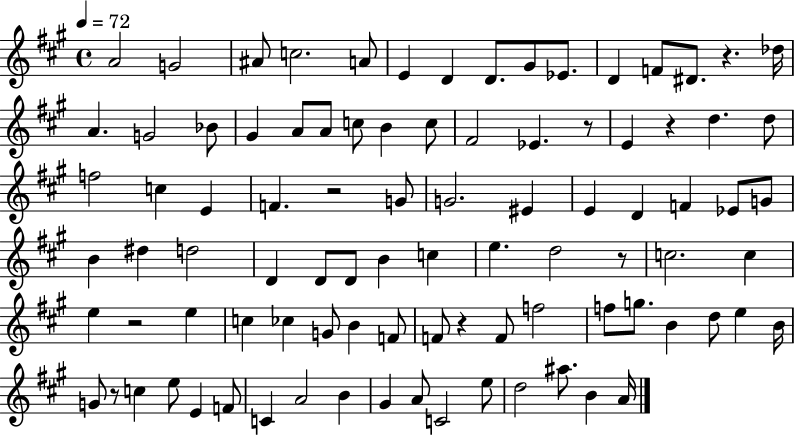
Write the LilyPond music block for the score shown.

{
  \clef treble
  \time 4/4
  \defaultTimeSignature
  \key a \major
  \tempo 4 = 72
  a'2 g'2 | ais'8 c''2. a'8 | e'4 d'4 d'8. gis'8 ees'8. | d'4 f'8 dis'8. r4. des''16 | \break a'4. g'2 bes'8 | gis'4 a'8 a'8 c''8 b'4 c''8 | fis'2 ees'4. r8 | e'4 r4 d''4. d''8 | \break f''2 c''4 e'4 | f'4. r2 g'8 | g'2. eis'4 | e'4 d'4 f'4 ees'8 g'8 | \break b'4 dis''4 d''2 | d'4 d'8 d'8 b'4 c''4 | e''4. d''2 r8 | c''2. c''4 | \break e''4 r2 e''4 | c''4 ces''4 g'8 b'4 f'8 | f'8 r4 f'8 f''2 | f''8 g''8. b'4 d''8 e''4 b'16 | \break g'8 r8 c''4 e''8 e'4 f'8 | c'4 a'2 b'4 | gis'4 a'8 c'2 e''8 | d''2 ais''8. b'4 a'16 | \break \bar "|."
}